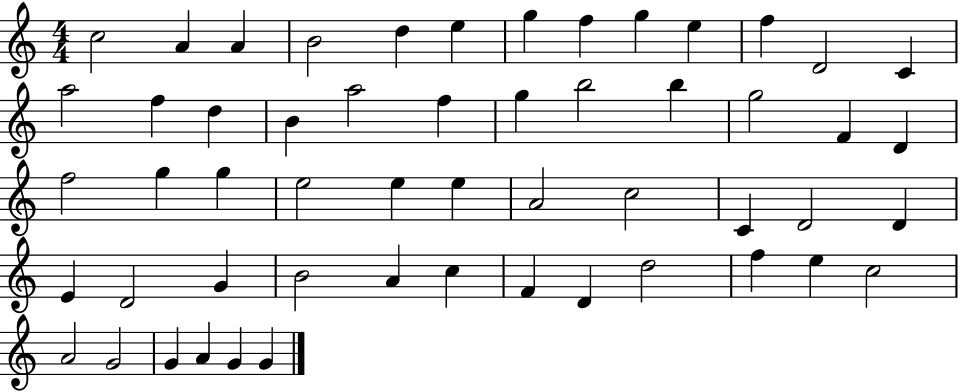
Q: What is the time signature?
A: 4/4